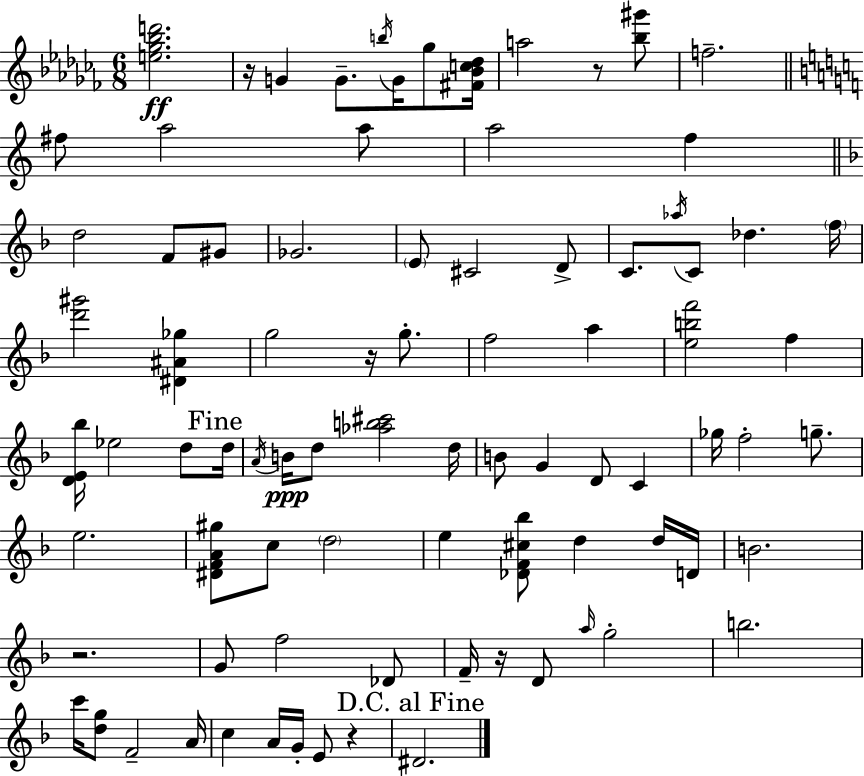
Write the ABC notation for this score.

X:1
T:
M:6/8
L:1/8
K:Abm
!ff![=egb=d']6 | z/2 =G2 !tenuto!=G3/2 {/=b/2} =G/2 _g [^F_B=cd]/2 | =a4 z [b^g'] | !tenuto!=f6 ||
K:Am
^f a4 a | a4 f2 ||
K:F
d4 F ^G | _G6 | E ^C4 !accent!D | C3/2 {/_a/2} C _d3 f/2 |
[d'^g']4 [^D^A_g]2 | g4 z/2 .g3/2 | f4 a2 | [e=bf']4 f2 |
[DEb]/2 _e4 d d/2 "^Fine"| {/A/2} !ppp!=B/2 d [_a=b^c']4 d/2 | =B G2 D C2 | _g/2 .f4 !tenuto!=g3/2 |
e6 | [^DFA^g] c =d4 | e2 [_DF^cb] =d2 =d/2 =D/2 | =B6 |
z6 | G f4 _D | !tenuto!F/2 z/2 D {a/2} .g4 | =b6 |
c'/2 [dg] !tenuto!F4 A/2 | c2 A/2 .G/2 E z2 | ^D6 "^D.C. al Fine"|]